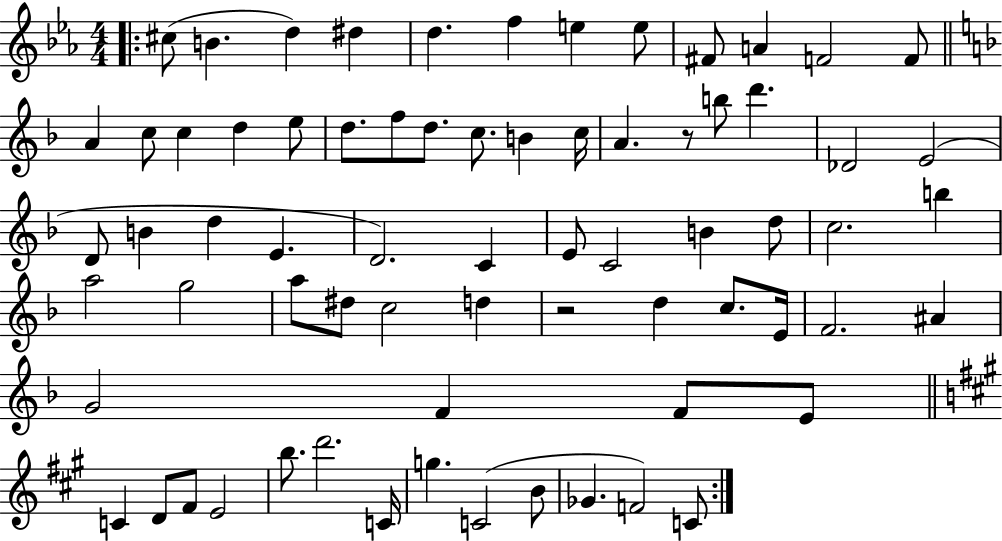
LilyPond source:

{
  \clef treble
  \numericTimeSignature
  \time 4/4
  \key ees \major
  \repeat volta 2 { \bar ".|:" cis''8( b'4. d''4) dis''4 | d''4. f''4 e''4 e''8 | fis'8 a'4 f'2 f'8 | \bar "||" \break \key f \major a'4 c''8 c''4 d''4 e''8 | d''8. f''8 d''8. c''8. b'4 c''16 | a'4. r8 b''8 d'''4. | des'2 e'2( | \break d'8 b'4 d''4 e'4. | d'2.) c'4 | e'8 c'2 b'4 d''8 | c''2. b''4 | \break a''2 g''2 | a''8 dis''8 c''2 d''4 | r2 d''4 c''8. e'16 | f'2. ais'4 | \break g'2 f'4 f'8 e'8 | \bar "||" \break \key a \major c'4 d'8 fis'8 e'2 | b''8. d'''2. c'16 | g''4. c'2( b'8 | ges'4. f'2) c'8 | \break }
}